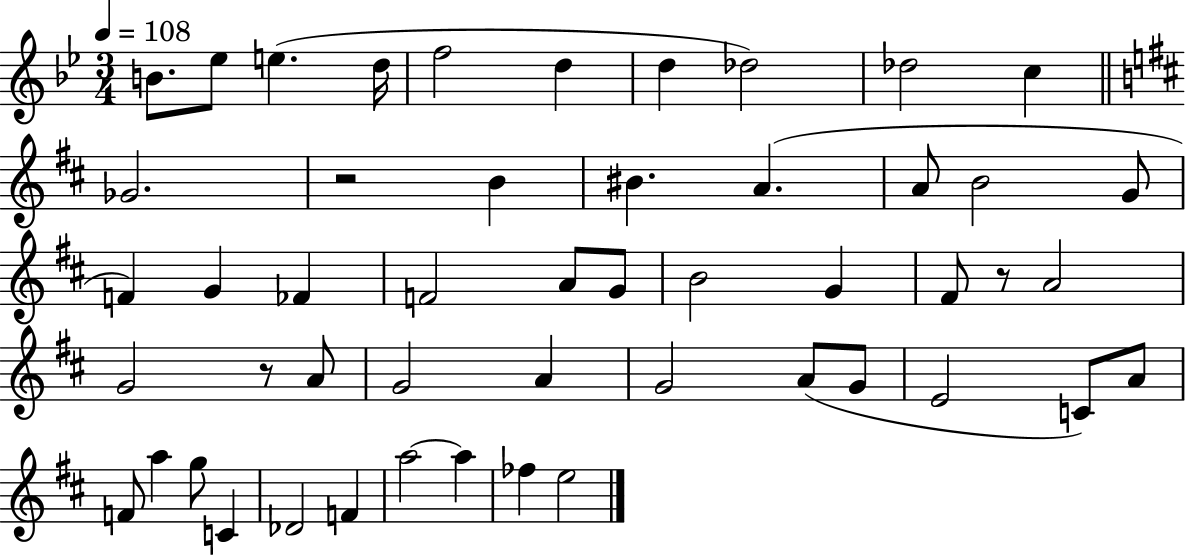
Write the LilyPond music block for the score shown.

{
  \clef treble
  \numericTimeSignature
  \time 3/4
  \key bes \major
  \tempo 4 = 108
  b'8. ees''8 e''4.( d''16 | f''2 d''4 | d''4 des''2) | des''2 c''4 | \break \bar "||" \break \key d \major ges'2. | r2 b'4 | bis'4. a'4.( | a'8 b'2 g'8 | \break f'4) g'4 fes'4 | f'2 a'8 g'8 | b'2 g'4 | fis'8 r8 a'2 | \break g'2 r8 a'8 | g'2 a'4 | g'2 a'8( g'8 | e'2 c'8) a'8 | \break f'8 a''4 g''8 c'4 | des'2 f'4 | a''2~ a''4 | fes''4 e''2 | \break \bar "|."
}